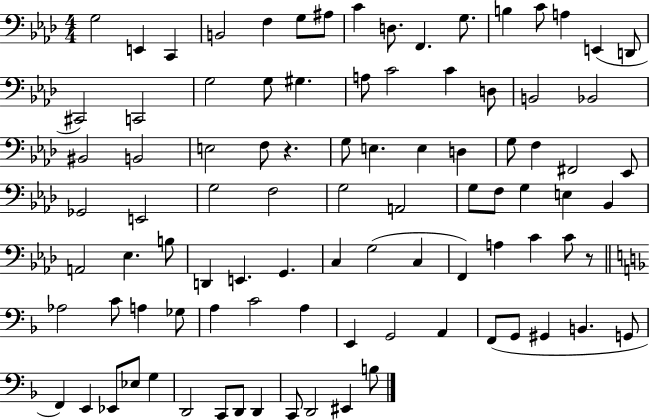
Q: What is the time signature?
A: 4/4